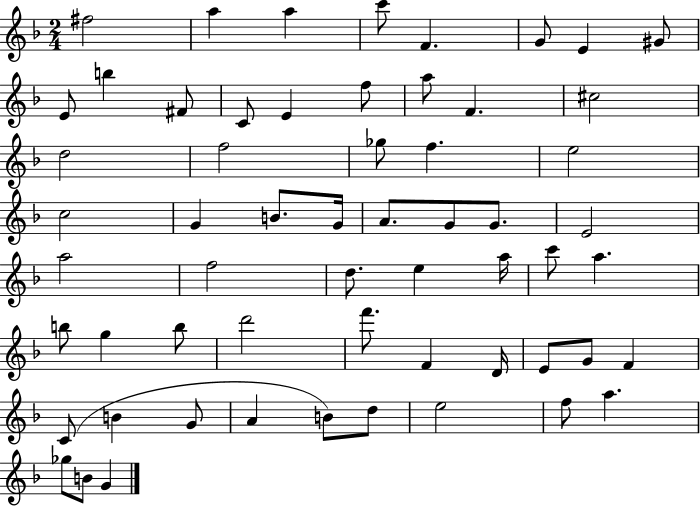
F#5/h A5/q A5/q C6/e F4/q. G4/e E4/q G#4/e E4/e B5/q F#4/e C4/e E4/q F5/e A5/e F4/q. C#5/h D5/h F5/h Gb5/e F5/q. E5/h C5/h G4/q B4/e. G4/s A4/e. G4/e G4/e. E4/h A5/h F5/h D5/e. E5/q A5/s C6/e A5/q. B5/e G5/q B5/e D6/h F6/e. F4/q D4/s E4/e G4/e F4/q C4/e B4/q G4/e A4/q B4/e D5/e E5/h F5/e A5/q. Gb5/e B4/e G4/q